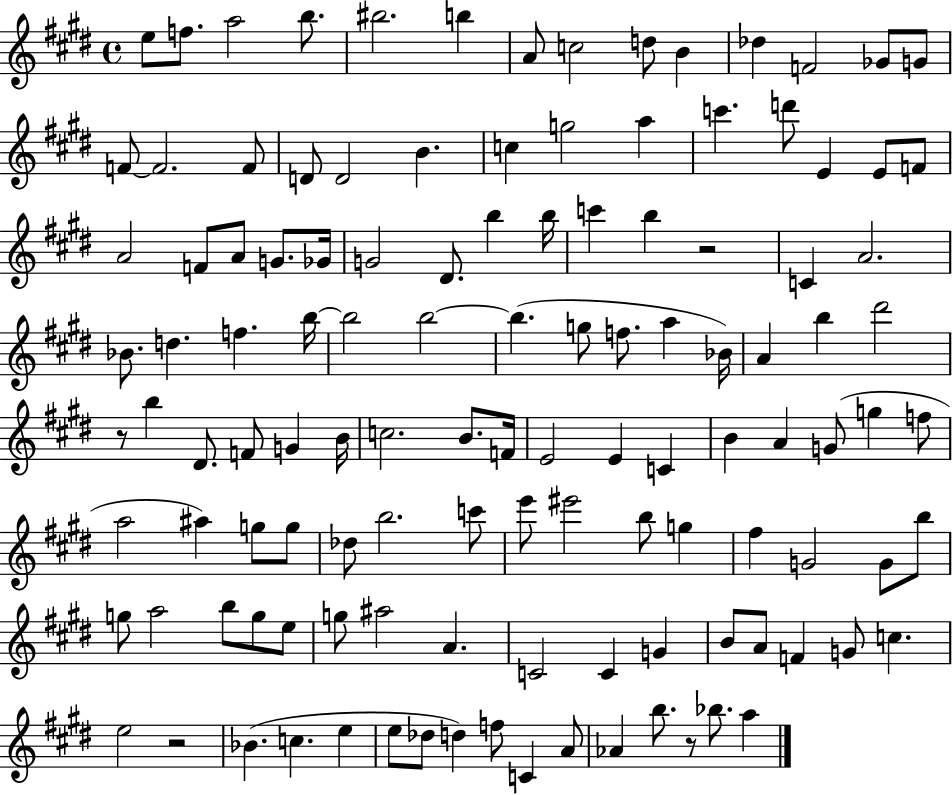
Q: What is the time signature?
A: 4/4